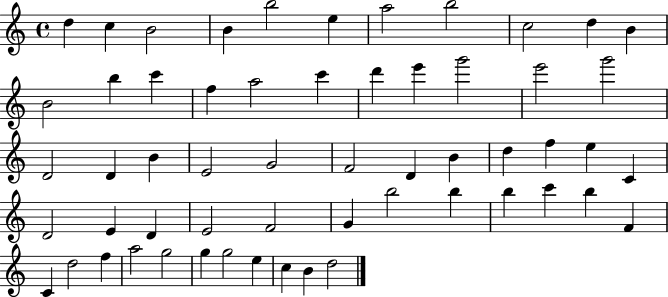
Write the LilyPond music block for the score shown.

{
  \clef treble
  \time 4/4
  \defaultTimeSignature
  \key c \major
  d''4 c''4 b'2 | b'4 b''2 e''4 | a''2 b''2 | c''2 d''4 b'4 | \break b'2 b''4 c'''4 | f''4 a''2 c'''4 | d'''4 e'''4 g'''2 | e'''2 g'''2 | \break d'2 d'4 b'4 | e'2 g'2 | f'2 d'4 b'4 | d''4 f''4 e''4 c'4 | \break d'2 e'4 d'4 | e'2 f'2 | g'4 b''2 b''4 | b''4 c'''4 b''4 f'4 | \break c'4 d''2 f''4 | a''2 g''2 | g''4 g''2 e''4 | c''4 b'4 d''2 | \break \bar "|."
}